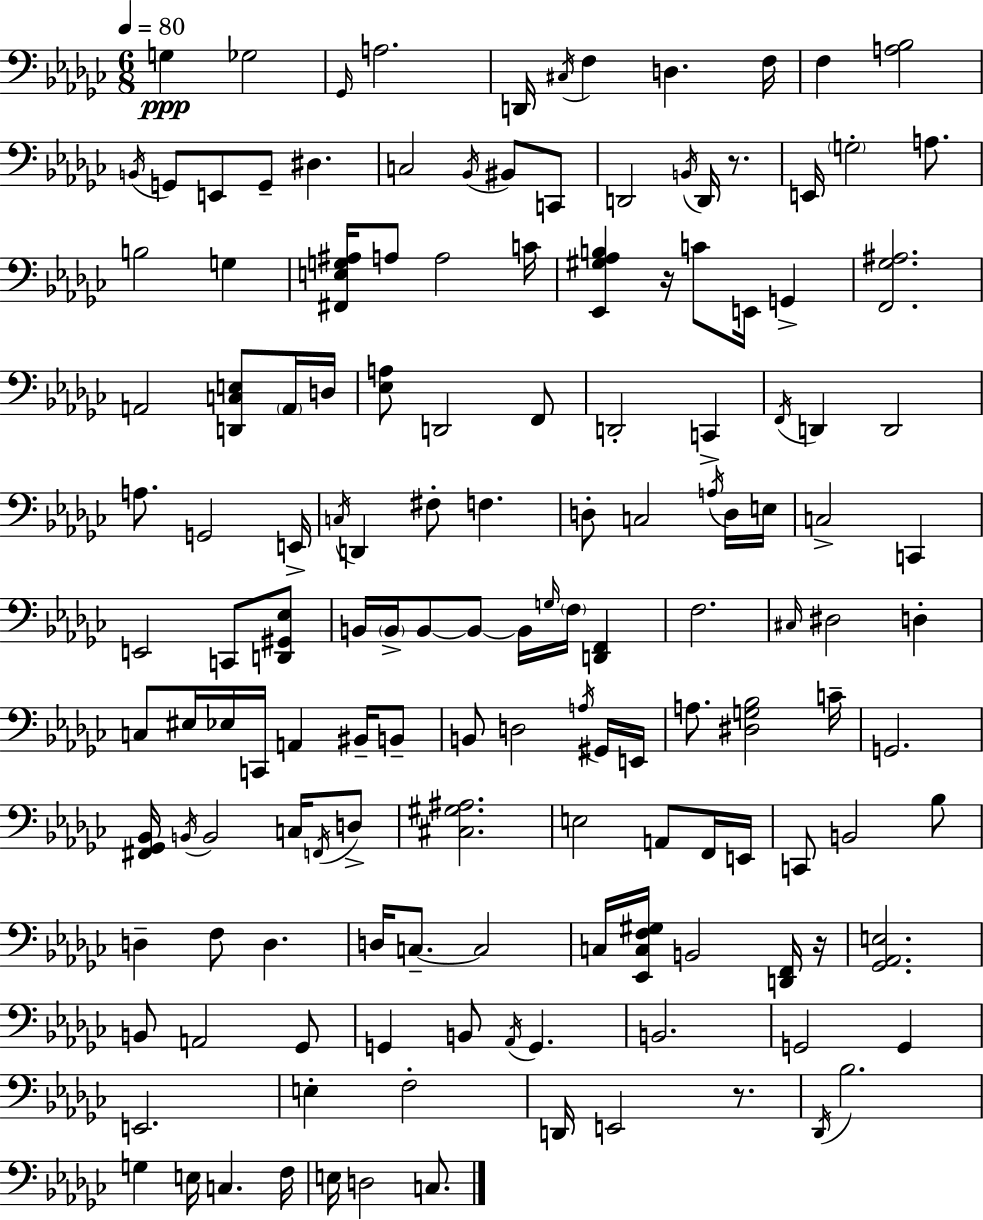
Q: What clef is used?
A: bass